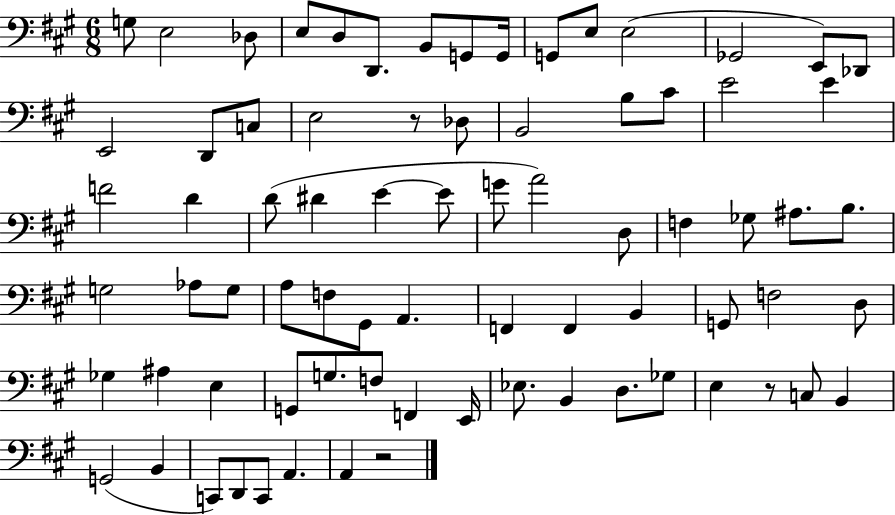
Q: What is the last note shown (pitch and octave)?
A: A2